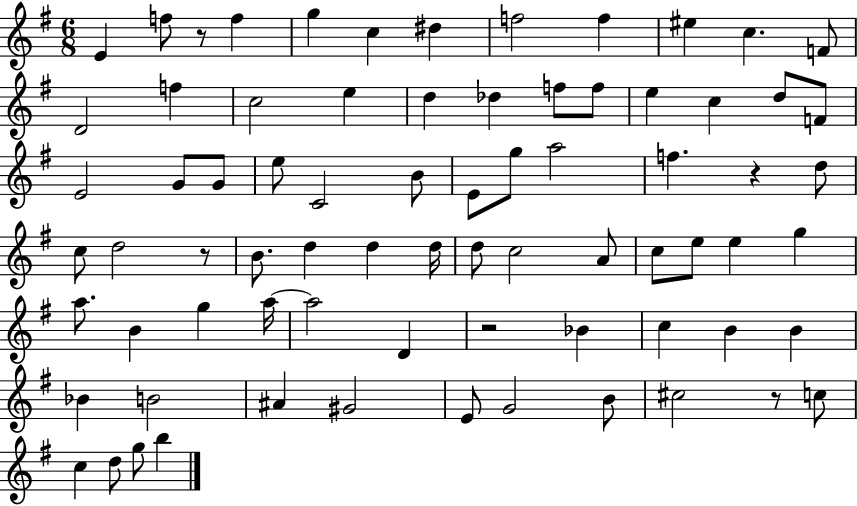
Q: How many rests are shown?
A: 5